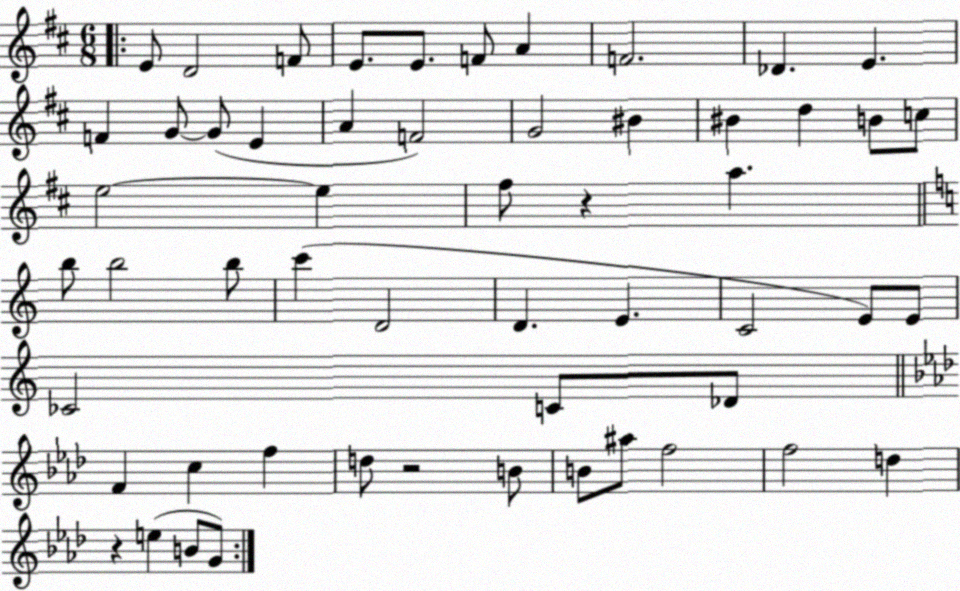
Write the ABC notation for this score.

X:1
T:
M:6/8
L:1/8
K:D
|: E D4 =F | E3/2 E3/2 =F A2 | =F6 | _D3 E3 |
=F2 G- (G E2 | A2 =F4) | G4 ^B2 | ^B2 d2 =B =c |
e4- e2 | f z2 a3 ||
K:C
b b4 b | (c'2 D4 | D3 E3 | C4 E) E |
_C4 =C _D ||
K:Ab
F2 c2 f2 | =d z4 =B | =B ^a f4 | f4 =d2 |
z2 (=e2 =B G) :|